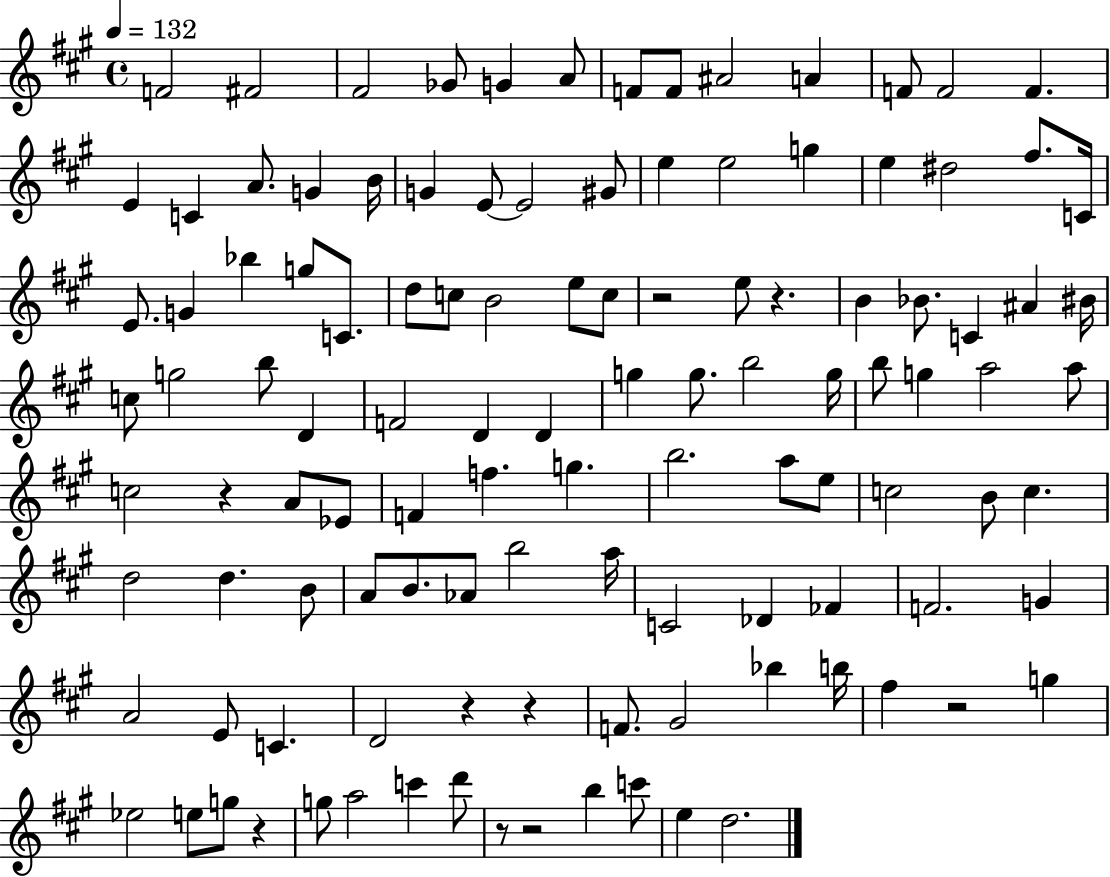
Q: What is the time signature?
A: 4/4